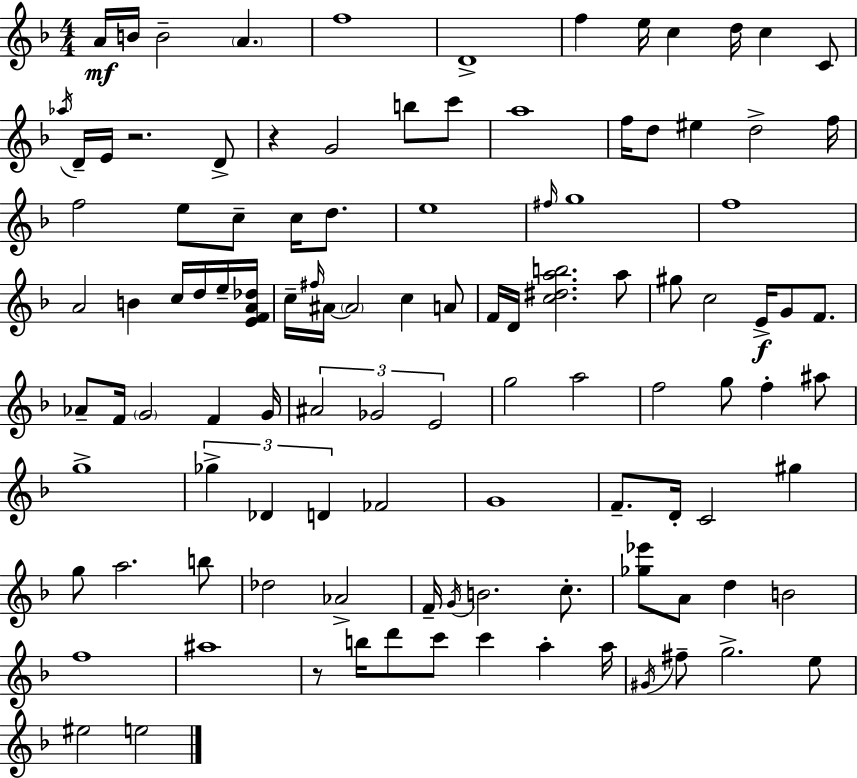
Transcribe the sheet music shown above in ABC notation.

X:1
T:
M:4/4
L:1/8
K:Dm
!mf!A/2 =B/2 !tenuto!=B4 A3 | f8 | !accent!D8 | f2 e/2 c2 d/2 c2 C |
{/_a/2} !tenuto!D/2 E/2 z6 !accent!D | z2 G4 =b c' | a8 | f/2 d ^e2 !accent!d4 f/2 |
f4 e !tenuto!c c/2 d3/2 | e8 | {^f/2} g8 | f8 |
A4 =B2 c/2 d/2 !tenuto!e/2 [EFA_d]/2 | !tenuto!c/2 {^f/2} ^A/2- ^A4 c2 =A | F/2 D/2 [c^da=b]6 a | ^g c4 !f!!accent!E/2 =G F3/2 |
!tenuto!_A F/2 G4 F2 G/2 | (3^A4 _G4 E4 | g4 a4 | f4 g .f2 ^a |
!accent!g8 | (3!accent!_g2 _D2 =D2 _F4 | G8 | !tenuto!F3/2 .D/2 C4 ^g2 |
g a6 =b | _d4 !accent!_A4 | !tenuto!F/2 {/G/2} =B6 .c3/2 | [_g_e'] A d2 =B4 |
f8 | ^a8 | z =b/2 d' c' c'2 .a2 a/2 | {/^G/2} !tenuto!^f !accent!=g6 e |
^e4 =e4 |]